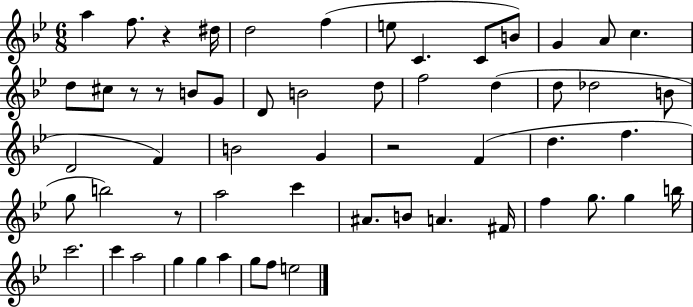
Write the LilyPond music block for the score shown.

{
  \clef treble
  \numericTimeSignature
  \time 6/8
  \key bes \major
  a''4 f''8. r4 dis''16 | d''2 f''4( | e''8 c'4. c'8 b'8) | g'4 a'8 c''4. | \break d''8 cis''8 r8 r8 b'8 g'8 | d'8 b'2 d''8 | f''2 d''4( | d''8 des''2 b'8 | \break d'2 f'4) | b'2 g'4 | r2 f'4( | d''4. f''4. | \break g''8 b''2) r8 | a''2 c'''4 | ais'8. b'8 a'4. fis'16 | f''4 g''8. g''4 b''16 | \break c'''2. | c'''4 a''2 | g''4 g''4 a''4 | g''8 f''8 e''2 | \break \bar "|."
}